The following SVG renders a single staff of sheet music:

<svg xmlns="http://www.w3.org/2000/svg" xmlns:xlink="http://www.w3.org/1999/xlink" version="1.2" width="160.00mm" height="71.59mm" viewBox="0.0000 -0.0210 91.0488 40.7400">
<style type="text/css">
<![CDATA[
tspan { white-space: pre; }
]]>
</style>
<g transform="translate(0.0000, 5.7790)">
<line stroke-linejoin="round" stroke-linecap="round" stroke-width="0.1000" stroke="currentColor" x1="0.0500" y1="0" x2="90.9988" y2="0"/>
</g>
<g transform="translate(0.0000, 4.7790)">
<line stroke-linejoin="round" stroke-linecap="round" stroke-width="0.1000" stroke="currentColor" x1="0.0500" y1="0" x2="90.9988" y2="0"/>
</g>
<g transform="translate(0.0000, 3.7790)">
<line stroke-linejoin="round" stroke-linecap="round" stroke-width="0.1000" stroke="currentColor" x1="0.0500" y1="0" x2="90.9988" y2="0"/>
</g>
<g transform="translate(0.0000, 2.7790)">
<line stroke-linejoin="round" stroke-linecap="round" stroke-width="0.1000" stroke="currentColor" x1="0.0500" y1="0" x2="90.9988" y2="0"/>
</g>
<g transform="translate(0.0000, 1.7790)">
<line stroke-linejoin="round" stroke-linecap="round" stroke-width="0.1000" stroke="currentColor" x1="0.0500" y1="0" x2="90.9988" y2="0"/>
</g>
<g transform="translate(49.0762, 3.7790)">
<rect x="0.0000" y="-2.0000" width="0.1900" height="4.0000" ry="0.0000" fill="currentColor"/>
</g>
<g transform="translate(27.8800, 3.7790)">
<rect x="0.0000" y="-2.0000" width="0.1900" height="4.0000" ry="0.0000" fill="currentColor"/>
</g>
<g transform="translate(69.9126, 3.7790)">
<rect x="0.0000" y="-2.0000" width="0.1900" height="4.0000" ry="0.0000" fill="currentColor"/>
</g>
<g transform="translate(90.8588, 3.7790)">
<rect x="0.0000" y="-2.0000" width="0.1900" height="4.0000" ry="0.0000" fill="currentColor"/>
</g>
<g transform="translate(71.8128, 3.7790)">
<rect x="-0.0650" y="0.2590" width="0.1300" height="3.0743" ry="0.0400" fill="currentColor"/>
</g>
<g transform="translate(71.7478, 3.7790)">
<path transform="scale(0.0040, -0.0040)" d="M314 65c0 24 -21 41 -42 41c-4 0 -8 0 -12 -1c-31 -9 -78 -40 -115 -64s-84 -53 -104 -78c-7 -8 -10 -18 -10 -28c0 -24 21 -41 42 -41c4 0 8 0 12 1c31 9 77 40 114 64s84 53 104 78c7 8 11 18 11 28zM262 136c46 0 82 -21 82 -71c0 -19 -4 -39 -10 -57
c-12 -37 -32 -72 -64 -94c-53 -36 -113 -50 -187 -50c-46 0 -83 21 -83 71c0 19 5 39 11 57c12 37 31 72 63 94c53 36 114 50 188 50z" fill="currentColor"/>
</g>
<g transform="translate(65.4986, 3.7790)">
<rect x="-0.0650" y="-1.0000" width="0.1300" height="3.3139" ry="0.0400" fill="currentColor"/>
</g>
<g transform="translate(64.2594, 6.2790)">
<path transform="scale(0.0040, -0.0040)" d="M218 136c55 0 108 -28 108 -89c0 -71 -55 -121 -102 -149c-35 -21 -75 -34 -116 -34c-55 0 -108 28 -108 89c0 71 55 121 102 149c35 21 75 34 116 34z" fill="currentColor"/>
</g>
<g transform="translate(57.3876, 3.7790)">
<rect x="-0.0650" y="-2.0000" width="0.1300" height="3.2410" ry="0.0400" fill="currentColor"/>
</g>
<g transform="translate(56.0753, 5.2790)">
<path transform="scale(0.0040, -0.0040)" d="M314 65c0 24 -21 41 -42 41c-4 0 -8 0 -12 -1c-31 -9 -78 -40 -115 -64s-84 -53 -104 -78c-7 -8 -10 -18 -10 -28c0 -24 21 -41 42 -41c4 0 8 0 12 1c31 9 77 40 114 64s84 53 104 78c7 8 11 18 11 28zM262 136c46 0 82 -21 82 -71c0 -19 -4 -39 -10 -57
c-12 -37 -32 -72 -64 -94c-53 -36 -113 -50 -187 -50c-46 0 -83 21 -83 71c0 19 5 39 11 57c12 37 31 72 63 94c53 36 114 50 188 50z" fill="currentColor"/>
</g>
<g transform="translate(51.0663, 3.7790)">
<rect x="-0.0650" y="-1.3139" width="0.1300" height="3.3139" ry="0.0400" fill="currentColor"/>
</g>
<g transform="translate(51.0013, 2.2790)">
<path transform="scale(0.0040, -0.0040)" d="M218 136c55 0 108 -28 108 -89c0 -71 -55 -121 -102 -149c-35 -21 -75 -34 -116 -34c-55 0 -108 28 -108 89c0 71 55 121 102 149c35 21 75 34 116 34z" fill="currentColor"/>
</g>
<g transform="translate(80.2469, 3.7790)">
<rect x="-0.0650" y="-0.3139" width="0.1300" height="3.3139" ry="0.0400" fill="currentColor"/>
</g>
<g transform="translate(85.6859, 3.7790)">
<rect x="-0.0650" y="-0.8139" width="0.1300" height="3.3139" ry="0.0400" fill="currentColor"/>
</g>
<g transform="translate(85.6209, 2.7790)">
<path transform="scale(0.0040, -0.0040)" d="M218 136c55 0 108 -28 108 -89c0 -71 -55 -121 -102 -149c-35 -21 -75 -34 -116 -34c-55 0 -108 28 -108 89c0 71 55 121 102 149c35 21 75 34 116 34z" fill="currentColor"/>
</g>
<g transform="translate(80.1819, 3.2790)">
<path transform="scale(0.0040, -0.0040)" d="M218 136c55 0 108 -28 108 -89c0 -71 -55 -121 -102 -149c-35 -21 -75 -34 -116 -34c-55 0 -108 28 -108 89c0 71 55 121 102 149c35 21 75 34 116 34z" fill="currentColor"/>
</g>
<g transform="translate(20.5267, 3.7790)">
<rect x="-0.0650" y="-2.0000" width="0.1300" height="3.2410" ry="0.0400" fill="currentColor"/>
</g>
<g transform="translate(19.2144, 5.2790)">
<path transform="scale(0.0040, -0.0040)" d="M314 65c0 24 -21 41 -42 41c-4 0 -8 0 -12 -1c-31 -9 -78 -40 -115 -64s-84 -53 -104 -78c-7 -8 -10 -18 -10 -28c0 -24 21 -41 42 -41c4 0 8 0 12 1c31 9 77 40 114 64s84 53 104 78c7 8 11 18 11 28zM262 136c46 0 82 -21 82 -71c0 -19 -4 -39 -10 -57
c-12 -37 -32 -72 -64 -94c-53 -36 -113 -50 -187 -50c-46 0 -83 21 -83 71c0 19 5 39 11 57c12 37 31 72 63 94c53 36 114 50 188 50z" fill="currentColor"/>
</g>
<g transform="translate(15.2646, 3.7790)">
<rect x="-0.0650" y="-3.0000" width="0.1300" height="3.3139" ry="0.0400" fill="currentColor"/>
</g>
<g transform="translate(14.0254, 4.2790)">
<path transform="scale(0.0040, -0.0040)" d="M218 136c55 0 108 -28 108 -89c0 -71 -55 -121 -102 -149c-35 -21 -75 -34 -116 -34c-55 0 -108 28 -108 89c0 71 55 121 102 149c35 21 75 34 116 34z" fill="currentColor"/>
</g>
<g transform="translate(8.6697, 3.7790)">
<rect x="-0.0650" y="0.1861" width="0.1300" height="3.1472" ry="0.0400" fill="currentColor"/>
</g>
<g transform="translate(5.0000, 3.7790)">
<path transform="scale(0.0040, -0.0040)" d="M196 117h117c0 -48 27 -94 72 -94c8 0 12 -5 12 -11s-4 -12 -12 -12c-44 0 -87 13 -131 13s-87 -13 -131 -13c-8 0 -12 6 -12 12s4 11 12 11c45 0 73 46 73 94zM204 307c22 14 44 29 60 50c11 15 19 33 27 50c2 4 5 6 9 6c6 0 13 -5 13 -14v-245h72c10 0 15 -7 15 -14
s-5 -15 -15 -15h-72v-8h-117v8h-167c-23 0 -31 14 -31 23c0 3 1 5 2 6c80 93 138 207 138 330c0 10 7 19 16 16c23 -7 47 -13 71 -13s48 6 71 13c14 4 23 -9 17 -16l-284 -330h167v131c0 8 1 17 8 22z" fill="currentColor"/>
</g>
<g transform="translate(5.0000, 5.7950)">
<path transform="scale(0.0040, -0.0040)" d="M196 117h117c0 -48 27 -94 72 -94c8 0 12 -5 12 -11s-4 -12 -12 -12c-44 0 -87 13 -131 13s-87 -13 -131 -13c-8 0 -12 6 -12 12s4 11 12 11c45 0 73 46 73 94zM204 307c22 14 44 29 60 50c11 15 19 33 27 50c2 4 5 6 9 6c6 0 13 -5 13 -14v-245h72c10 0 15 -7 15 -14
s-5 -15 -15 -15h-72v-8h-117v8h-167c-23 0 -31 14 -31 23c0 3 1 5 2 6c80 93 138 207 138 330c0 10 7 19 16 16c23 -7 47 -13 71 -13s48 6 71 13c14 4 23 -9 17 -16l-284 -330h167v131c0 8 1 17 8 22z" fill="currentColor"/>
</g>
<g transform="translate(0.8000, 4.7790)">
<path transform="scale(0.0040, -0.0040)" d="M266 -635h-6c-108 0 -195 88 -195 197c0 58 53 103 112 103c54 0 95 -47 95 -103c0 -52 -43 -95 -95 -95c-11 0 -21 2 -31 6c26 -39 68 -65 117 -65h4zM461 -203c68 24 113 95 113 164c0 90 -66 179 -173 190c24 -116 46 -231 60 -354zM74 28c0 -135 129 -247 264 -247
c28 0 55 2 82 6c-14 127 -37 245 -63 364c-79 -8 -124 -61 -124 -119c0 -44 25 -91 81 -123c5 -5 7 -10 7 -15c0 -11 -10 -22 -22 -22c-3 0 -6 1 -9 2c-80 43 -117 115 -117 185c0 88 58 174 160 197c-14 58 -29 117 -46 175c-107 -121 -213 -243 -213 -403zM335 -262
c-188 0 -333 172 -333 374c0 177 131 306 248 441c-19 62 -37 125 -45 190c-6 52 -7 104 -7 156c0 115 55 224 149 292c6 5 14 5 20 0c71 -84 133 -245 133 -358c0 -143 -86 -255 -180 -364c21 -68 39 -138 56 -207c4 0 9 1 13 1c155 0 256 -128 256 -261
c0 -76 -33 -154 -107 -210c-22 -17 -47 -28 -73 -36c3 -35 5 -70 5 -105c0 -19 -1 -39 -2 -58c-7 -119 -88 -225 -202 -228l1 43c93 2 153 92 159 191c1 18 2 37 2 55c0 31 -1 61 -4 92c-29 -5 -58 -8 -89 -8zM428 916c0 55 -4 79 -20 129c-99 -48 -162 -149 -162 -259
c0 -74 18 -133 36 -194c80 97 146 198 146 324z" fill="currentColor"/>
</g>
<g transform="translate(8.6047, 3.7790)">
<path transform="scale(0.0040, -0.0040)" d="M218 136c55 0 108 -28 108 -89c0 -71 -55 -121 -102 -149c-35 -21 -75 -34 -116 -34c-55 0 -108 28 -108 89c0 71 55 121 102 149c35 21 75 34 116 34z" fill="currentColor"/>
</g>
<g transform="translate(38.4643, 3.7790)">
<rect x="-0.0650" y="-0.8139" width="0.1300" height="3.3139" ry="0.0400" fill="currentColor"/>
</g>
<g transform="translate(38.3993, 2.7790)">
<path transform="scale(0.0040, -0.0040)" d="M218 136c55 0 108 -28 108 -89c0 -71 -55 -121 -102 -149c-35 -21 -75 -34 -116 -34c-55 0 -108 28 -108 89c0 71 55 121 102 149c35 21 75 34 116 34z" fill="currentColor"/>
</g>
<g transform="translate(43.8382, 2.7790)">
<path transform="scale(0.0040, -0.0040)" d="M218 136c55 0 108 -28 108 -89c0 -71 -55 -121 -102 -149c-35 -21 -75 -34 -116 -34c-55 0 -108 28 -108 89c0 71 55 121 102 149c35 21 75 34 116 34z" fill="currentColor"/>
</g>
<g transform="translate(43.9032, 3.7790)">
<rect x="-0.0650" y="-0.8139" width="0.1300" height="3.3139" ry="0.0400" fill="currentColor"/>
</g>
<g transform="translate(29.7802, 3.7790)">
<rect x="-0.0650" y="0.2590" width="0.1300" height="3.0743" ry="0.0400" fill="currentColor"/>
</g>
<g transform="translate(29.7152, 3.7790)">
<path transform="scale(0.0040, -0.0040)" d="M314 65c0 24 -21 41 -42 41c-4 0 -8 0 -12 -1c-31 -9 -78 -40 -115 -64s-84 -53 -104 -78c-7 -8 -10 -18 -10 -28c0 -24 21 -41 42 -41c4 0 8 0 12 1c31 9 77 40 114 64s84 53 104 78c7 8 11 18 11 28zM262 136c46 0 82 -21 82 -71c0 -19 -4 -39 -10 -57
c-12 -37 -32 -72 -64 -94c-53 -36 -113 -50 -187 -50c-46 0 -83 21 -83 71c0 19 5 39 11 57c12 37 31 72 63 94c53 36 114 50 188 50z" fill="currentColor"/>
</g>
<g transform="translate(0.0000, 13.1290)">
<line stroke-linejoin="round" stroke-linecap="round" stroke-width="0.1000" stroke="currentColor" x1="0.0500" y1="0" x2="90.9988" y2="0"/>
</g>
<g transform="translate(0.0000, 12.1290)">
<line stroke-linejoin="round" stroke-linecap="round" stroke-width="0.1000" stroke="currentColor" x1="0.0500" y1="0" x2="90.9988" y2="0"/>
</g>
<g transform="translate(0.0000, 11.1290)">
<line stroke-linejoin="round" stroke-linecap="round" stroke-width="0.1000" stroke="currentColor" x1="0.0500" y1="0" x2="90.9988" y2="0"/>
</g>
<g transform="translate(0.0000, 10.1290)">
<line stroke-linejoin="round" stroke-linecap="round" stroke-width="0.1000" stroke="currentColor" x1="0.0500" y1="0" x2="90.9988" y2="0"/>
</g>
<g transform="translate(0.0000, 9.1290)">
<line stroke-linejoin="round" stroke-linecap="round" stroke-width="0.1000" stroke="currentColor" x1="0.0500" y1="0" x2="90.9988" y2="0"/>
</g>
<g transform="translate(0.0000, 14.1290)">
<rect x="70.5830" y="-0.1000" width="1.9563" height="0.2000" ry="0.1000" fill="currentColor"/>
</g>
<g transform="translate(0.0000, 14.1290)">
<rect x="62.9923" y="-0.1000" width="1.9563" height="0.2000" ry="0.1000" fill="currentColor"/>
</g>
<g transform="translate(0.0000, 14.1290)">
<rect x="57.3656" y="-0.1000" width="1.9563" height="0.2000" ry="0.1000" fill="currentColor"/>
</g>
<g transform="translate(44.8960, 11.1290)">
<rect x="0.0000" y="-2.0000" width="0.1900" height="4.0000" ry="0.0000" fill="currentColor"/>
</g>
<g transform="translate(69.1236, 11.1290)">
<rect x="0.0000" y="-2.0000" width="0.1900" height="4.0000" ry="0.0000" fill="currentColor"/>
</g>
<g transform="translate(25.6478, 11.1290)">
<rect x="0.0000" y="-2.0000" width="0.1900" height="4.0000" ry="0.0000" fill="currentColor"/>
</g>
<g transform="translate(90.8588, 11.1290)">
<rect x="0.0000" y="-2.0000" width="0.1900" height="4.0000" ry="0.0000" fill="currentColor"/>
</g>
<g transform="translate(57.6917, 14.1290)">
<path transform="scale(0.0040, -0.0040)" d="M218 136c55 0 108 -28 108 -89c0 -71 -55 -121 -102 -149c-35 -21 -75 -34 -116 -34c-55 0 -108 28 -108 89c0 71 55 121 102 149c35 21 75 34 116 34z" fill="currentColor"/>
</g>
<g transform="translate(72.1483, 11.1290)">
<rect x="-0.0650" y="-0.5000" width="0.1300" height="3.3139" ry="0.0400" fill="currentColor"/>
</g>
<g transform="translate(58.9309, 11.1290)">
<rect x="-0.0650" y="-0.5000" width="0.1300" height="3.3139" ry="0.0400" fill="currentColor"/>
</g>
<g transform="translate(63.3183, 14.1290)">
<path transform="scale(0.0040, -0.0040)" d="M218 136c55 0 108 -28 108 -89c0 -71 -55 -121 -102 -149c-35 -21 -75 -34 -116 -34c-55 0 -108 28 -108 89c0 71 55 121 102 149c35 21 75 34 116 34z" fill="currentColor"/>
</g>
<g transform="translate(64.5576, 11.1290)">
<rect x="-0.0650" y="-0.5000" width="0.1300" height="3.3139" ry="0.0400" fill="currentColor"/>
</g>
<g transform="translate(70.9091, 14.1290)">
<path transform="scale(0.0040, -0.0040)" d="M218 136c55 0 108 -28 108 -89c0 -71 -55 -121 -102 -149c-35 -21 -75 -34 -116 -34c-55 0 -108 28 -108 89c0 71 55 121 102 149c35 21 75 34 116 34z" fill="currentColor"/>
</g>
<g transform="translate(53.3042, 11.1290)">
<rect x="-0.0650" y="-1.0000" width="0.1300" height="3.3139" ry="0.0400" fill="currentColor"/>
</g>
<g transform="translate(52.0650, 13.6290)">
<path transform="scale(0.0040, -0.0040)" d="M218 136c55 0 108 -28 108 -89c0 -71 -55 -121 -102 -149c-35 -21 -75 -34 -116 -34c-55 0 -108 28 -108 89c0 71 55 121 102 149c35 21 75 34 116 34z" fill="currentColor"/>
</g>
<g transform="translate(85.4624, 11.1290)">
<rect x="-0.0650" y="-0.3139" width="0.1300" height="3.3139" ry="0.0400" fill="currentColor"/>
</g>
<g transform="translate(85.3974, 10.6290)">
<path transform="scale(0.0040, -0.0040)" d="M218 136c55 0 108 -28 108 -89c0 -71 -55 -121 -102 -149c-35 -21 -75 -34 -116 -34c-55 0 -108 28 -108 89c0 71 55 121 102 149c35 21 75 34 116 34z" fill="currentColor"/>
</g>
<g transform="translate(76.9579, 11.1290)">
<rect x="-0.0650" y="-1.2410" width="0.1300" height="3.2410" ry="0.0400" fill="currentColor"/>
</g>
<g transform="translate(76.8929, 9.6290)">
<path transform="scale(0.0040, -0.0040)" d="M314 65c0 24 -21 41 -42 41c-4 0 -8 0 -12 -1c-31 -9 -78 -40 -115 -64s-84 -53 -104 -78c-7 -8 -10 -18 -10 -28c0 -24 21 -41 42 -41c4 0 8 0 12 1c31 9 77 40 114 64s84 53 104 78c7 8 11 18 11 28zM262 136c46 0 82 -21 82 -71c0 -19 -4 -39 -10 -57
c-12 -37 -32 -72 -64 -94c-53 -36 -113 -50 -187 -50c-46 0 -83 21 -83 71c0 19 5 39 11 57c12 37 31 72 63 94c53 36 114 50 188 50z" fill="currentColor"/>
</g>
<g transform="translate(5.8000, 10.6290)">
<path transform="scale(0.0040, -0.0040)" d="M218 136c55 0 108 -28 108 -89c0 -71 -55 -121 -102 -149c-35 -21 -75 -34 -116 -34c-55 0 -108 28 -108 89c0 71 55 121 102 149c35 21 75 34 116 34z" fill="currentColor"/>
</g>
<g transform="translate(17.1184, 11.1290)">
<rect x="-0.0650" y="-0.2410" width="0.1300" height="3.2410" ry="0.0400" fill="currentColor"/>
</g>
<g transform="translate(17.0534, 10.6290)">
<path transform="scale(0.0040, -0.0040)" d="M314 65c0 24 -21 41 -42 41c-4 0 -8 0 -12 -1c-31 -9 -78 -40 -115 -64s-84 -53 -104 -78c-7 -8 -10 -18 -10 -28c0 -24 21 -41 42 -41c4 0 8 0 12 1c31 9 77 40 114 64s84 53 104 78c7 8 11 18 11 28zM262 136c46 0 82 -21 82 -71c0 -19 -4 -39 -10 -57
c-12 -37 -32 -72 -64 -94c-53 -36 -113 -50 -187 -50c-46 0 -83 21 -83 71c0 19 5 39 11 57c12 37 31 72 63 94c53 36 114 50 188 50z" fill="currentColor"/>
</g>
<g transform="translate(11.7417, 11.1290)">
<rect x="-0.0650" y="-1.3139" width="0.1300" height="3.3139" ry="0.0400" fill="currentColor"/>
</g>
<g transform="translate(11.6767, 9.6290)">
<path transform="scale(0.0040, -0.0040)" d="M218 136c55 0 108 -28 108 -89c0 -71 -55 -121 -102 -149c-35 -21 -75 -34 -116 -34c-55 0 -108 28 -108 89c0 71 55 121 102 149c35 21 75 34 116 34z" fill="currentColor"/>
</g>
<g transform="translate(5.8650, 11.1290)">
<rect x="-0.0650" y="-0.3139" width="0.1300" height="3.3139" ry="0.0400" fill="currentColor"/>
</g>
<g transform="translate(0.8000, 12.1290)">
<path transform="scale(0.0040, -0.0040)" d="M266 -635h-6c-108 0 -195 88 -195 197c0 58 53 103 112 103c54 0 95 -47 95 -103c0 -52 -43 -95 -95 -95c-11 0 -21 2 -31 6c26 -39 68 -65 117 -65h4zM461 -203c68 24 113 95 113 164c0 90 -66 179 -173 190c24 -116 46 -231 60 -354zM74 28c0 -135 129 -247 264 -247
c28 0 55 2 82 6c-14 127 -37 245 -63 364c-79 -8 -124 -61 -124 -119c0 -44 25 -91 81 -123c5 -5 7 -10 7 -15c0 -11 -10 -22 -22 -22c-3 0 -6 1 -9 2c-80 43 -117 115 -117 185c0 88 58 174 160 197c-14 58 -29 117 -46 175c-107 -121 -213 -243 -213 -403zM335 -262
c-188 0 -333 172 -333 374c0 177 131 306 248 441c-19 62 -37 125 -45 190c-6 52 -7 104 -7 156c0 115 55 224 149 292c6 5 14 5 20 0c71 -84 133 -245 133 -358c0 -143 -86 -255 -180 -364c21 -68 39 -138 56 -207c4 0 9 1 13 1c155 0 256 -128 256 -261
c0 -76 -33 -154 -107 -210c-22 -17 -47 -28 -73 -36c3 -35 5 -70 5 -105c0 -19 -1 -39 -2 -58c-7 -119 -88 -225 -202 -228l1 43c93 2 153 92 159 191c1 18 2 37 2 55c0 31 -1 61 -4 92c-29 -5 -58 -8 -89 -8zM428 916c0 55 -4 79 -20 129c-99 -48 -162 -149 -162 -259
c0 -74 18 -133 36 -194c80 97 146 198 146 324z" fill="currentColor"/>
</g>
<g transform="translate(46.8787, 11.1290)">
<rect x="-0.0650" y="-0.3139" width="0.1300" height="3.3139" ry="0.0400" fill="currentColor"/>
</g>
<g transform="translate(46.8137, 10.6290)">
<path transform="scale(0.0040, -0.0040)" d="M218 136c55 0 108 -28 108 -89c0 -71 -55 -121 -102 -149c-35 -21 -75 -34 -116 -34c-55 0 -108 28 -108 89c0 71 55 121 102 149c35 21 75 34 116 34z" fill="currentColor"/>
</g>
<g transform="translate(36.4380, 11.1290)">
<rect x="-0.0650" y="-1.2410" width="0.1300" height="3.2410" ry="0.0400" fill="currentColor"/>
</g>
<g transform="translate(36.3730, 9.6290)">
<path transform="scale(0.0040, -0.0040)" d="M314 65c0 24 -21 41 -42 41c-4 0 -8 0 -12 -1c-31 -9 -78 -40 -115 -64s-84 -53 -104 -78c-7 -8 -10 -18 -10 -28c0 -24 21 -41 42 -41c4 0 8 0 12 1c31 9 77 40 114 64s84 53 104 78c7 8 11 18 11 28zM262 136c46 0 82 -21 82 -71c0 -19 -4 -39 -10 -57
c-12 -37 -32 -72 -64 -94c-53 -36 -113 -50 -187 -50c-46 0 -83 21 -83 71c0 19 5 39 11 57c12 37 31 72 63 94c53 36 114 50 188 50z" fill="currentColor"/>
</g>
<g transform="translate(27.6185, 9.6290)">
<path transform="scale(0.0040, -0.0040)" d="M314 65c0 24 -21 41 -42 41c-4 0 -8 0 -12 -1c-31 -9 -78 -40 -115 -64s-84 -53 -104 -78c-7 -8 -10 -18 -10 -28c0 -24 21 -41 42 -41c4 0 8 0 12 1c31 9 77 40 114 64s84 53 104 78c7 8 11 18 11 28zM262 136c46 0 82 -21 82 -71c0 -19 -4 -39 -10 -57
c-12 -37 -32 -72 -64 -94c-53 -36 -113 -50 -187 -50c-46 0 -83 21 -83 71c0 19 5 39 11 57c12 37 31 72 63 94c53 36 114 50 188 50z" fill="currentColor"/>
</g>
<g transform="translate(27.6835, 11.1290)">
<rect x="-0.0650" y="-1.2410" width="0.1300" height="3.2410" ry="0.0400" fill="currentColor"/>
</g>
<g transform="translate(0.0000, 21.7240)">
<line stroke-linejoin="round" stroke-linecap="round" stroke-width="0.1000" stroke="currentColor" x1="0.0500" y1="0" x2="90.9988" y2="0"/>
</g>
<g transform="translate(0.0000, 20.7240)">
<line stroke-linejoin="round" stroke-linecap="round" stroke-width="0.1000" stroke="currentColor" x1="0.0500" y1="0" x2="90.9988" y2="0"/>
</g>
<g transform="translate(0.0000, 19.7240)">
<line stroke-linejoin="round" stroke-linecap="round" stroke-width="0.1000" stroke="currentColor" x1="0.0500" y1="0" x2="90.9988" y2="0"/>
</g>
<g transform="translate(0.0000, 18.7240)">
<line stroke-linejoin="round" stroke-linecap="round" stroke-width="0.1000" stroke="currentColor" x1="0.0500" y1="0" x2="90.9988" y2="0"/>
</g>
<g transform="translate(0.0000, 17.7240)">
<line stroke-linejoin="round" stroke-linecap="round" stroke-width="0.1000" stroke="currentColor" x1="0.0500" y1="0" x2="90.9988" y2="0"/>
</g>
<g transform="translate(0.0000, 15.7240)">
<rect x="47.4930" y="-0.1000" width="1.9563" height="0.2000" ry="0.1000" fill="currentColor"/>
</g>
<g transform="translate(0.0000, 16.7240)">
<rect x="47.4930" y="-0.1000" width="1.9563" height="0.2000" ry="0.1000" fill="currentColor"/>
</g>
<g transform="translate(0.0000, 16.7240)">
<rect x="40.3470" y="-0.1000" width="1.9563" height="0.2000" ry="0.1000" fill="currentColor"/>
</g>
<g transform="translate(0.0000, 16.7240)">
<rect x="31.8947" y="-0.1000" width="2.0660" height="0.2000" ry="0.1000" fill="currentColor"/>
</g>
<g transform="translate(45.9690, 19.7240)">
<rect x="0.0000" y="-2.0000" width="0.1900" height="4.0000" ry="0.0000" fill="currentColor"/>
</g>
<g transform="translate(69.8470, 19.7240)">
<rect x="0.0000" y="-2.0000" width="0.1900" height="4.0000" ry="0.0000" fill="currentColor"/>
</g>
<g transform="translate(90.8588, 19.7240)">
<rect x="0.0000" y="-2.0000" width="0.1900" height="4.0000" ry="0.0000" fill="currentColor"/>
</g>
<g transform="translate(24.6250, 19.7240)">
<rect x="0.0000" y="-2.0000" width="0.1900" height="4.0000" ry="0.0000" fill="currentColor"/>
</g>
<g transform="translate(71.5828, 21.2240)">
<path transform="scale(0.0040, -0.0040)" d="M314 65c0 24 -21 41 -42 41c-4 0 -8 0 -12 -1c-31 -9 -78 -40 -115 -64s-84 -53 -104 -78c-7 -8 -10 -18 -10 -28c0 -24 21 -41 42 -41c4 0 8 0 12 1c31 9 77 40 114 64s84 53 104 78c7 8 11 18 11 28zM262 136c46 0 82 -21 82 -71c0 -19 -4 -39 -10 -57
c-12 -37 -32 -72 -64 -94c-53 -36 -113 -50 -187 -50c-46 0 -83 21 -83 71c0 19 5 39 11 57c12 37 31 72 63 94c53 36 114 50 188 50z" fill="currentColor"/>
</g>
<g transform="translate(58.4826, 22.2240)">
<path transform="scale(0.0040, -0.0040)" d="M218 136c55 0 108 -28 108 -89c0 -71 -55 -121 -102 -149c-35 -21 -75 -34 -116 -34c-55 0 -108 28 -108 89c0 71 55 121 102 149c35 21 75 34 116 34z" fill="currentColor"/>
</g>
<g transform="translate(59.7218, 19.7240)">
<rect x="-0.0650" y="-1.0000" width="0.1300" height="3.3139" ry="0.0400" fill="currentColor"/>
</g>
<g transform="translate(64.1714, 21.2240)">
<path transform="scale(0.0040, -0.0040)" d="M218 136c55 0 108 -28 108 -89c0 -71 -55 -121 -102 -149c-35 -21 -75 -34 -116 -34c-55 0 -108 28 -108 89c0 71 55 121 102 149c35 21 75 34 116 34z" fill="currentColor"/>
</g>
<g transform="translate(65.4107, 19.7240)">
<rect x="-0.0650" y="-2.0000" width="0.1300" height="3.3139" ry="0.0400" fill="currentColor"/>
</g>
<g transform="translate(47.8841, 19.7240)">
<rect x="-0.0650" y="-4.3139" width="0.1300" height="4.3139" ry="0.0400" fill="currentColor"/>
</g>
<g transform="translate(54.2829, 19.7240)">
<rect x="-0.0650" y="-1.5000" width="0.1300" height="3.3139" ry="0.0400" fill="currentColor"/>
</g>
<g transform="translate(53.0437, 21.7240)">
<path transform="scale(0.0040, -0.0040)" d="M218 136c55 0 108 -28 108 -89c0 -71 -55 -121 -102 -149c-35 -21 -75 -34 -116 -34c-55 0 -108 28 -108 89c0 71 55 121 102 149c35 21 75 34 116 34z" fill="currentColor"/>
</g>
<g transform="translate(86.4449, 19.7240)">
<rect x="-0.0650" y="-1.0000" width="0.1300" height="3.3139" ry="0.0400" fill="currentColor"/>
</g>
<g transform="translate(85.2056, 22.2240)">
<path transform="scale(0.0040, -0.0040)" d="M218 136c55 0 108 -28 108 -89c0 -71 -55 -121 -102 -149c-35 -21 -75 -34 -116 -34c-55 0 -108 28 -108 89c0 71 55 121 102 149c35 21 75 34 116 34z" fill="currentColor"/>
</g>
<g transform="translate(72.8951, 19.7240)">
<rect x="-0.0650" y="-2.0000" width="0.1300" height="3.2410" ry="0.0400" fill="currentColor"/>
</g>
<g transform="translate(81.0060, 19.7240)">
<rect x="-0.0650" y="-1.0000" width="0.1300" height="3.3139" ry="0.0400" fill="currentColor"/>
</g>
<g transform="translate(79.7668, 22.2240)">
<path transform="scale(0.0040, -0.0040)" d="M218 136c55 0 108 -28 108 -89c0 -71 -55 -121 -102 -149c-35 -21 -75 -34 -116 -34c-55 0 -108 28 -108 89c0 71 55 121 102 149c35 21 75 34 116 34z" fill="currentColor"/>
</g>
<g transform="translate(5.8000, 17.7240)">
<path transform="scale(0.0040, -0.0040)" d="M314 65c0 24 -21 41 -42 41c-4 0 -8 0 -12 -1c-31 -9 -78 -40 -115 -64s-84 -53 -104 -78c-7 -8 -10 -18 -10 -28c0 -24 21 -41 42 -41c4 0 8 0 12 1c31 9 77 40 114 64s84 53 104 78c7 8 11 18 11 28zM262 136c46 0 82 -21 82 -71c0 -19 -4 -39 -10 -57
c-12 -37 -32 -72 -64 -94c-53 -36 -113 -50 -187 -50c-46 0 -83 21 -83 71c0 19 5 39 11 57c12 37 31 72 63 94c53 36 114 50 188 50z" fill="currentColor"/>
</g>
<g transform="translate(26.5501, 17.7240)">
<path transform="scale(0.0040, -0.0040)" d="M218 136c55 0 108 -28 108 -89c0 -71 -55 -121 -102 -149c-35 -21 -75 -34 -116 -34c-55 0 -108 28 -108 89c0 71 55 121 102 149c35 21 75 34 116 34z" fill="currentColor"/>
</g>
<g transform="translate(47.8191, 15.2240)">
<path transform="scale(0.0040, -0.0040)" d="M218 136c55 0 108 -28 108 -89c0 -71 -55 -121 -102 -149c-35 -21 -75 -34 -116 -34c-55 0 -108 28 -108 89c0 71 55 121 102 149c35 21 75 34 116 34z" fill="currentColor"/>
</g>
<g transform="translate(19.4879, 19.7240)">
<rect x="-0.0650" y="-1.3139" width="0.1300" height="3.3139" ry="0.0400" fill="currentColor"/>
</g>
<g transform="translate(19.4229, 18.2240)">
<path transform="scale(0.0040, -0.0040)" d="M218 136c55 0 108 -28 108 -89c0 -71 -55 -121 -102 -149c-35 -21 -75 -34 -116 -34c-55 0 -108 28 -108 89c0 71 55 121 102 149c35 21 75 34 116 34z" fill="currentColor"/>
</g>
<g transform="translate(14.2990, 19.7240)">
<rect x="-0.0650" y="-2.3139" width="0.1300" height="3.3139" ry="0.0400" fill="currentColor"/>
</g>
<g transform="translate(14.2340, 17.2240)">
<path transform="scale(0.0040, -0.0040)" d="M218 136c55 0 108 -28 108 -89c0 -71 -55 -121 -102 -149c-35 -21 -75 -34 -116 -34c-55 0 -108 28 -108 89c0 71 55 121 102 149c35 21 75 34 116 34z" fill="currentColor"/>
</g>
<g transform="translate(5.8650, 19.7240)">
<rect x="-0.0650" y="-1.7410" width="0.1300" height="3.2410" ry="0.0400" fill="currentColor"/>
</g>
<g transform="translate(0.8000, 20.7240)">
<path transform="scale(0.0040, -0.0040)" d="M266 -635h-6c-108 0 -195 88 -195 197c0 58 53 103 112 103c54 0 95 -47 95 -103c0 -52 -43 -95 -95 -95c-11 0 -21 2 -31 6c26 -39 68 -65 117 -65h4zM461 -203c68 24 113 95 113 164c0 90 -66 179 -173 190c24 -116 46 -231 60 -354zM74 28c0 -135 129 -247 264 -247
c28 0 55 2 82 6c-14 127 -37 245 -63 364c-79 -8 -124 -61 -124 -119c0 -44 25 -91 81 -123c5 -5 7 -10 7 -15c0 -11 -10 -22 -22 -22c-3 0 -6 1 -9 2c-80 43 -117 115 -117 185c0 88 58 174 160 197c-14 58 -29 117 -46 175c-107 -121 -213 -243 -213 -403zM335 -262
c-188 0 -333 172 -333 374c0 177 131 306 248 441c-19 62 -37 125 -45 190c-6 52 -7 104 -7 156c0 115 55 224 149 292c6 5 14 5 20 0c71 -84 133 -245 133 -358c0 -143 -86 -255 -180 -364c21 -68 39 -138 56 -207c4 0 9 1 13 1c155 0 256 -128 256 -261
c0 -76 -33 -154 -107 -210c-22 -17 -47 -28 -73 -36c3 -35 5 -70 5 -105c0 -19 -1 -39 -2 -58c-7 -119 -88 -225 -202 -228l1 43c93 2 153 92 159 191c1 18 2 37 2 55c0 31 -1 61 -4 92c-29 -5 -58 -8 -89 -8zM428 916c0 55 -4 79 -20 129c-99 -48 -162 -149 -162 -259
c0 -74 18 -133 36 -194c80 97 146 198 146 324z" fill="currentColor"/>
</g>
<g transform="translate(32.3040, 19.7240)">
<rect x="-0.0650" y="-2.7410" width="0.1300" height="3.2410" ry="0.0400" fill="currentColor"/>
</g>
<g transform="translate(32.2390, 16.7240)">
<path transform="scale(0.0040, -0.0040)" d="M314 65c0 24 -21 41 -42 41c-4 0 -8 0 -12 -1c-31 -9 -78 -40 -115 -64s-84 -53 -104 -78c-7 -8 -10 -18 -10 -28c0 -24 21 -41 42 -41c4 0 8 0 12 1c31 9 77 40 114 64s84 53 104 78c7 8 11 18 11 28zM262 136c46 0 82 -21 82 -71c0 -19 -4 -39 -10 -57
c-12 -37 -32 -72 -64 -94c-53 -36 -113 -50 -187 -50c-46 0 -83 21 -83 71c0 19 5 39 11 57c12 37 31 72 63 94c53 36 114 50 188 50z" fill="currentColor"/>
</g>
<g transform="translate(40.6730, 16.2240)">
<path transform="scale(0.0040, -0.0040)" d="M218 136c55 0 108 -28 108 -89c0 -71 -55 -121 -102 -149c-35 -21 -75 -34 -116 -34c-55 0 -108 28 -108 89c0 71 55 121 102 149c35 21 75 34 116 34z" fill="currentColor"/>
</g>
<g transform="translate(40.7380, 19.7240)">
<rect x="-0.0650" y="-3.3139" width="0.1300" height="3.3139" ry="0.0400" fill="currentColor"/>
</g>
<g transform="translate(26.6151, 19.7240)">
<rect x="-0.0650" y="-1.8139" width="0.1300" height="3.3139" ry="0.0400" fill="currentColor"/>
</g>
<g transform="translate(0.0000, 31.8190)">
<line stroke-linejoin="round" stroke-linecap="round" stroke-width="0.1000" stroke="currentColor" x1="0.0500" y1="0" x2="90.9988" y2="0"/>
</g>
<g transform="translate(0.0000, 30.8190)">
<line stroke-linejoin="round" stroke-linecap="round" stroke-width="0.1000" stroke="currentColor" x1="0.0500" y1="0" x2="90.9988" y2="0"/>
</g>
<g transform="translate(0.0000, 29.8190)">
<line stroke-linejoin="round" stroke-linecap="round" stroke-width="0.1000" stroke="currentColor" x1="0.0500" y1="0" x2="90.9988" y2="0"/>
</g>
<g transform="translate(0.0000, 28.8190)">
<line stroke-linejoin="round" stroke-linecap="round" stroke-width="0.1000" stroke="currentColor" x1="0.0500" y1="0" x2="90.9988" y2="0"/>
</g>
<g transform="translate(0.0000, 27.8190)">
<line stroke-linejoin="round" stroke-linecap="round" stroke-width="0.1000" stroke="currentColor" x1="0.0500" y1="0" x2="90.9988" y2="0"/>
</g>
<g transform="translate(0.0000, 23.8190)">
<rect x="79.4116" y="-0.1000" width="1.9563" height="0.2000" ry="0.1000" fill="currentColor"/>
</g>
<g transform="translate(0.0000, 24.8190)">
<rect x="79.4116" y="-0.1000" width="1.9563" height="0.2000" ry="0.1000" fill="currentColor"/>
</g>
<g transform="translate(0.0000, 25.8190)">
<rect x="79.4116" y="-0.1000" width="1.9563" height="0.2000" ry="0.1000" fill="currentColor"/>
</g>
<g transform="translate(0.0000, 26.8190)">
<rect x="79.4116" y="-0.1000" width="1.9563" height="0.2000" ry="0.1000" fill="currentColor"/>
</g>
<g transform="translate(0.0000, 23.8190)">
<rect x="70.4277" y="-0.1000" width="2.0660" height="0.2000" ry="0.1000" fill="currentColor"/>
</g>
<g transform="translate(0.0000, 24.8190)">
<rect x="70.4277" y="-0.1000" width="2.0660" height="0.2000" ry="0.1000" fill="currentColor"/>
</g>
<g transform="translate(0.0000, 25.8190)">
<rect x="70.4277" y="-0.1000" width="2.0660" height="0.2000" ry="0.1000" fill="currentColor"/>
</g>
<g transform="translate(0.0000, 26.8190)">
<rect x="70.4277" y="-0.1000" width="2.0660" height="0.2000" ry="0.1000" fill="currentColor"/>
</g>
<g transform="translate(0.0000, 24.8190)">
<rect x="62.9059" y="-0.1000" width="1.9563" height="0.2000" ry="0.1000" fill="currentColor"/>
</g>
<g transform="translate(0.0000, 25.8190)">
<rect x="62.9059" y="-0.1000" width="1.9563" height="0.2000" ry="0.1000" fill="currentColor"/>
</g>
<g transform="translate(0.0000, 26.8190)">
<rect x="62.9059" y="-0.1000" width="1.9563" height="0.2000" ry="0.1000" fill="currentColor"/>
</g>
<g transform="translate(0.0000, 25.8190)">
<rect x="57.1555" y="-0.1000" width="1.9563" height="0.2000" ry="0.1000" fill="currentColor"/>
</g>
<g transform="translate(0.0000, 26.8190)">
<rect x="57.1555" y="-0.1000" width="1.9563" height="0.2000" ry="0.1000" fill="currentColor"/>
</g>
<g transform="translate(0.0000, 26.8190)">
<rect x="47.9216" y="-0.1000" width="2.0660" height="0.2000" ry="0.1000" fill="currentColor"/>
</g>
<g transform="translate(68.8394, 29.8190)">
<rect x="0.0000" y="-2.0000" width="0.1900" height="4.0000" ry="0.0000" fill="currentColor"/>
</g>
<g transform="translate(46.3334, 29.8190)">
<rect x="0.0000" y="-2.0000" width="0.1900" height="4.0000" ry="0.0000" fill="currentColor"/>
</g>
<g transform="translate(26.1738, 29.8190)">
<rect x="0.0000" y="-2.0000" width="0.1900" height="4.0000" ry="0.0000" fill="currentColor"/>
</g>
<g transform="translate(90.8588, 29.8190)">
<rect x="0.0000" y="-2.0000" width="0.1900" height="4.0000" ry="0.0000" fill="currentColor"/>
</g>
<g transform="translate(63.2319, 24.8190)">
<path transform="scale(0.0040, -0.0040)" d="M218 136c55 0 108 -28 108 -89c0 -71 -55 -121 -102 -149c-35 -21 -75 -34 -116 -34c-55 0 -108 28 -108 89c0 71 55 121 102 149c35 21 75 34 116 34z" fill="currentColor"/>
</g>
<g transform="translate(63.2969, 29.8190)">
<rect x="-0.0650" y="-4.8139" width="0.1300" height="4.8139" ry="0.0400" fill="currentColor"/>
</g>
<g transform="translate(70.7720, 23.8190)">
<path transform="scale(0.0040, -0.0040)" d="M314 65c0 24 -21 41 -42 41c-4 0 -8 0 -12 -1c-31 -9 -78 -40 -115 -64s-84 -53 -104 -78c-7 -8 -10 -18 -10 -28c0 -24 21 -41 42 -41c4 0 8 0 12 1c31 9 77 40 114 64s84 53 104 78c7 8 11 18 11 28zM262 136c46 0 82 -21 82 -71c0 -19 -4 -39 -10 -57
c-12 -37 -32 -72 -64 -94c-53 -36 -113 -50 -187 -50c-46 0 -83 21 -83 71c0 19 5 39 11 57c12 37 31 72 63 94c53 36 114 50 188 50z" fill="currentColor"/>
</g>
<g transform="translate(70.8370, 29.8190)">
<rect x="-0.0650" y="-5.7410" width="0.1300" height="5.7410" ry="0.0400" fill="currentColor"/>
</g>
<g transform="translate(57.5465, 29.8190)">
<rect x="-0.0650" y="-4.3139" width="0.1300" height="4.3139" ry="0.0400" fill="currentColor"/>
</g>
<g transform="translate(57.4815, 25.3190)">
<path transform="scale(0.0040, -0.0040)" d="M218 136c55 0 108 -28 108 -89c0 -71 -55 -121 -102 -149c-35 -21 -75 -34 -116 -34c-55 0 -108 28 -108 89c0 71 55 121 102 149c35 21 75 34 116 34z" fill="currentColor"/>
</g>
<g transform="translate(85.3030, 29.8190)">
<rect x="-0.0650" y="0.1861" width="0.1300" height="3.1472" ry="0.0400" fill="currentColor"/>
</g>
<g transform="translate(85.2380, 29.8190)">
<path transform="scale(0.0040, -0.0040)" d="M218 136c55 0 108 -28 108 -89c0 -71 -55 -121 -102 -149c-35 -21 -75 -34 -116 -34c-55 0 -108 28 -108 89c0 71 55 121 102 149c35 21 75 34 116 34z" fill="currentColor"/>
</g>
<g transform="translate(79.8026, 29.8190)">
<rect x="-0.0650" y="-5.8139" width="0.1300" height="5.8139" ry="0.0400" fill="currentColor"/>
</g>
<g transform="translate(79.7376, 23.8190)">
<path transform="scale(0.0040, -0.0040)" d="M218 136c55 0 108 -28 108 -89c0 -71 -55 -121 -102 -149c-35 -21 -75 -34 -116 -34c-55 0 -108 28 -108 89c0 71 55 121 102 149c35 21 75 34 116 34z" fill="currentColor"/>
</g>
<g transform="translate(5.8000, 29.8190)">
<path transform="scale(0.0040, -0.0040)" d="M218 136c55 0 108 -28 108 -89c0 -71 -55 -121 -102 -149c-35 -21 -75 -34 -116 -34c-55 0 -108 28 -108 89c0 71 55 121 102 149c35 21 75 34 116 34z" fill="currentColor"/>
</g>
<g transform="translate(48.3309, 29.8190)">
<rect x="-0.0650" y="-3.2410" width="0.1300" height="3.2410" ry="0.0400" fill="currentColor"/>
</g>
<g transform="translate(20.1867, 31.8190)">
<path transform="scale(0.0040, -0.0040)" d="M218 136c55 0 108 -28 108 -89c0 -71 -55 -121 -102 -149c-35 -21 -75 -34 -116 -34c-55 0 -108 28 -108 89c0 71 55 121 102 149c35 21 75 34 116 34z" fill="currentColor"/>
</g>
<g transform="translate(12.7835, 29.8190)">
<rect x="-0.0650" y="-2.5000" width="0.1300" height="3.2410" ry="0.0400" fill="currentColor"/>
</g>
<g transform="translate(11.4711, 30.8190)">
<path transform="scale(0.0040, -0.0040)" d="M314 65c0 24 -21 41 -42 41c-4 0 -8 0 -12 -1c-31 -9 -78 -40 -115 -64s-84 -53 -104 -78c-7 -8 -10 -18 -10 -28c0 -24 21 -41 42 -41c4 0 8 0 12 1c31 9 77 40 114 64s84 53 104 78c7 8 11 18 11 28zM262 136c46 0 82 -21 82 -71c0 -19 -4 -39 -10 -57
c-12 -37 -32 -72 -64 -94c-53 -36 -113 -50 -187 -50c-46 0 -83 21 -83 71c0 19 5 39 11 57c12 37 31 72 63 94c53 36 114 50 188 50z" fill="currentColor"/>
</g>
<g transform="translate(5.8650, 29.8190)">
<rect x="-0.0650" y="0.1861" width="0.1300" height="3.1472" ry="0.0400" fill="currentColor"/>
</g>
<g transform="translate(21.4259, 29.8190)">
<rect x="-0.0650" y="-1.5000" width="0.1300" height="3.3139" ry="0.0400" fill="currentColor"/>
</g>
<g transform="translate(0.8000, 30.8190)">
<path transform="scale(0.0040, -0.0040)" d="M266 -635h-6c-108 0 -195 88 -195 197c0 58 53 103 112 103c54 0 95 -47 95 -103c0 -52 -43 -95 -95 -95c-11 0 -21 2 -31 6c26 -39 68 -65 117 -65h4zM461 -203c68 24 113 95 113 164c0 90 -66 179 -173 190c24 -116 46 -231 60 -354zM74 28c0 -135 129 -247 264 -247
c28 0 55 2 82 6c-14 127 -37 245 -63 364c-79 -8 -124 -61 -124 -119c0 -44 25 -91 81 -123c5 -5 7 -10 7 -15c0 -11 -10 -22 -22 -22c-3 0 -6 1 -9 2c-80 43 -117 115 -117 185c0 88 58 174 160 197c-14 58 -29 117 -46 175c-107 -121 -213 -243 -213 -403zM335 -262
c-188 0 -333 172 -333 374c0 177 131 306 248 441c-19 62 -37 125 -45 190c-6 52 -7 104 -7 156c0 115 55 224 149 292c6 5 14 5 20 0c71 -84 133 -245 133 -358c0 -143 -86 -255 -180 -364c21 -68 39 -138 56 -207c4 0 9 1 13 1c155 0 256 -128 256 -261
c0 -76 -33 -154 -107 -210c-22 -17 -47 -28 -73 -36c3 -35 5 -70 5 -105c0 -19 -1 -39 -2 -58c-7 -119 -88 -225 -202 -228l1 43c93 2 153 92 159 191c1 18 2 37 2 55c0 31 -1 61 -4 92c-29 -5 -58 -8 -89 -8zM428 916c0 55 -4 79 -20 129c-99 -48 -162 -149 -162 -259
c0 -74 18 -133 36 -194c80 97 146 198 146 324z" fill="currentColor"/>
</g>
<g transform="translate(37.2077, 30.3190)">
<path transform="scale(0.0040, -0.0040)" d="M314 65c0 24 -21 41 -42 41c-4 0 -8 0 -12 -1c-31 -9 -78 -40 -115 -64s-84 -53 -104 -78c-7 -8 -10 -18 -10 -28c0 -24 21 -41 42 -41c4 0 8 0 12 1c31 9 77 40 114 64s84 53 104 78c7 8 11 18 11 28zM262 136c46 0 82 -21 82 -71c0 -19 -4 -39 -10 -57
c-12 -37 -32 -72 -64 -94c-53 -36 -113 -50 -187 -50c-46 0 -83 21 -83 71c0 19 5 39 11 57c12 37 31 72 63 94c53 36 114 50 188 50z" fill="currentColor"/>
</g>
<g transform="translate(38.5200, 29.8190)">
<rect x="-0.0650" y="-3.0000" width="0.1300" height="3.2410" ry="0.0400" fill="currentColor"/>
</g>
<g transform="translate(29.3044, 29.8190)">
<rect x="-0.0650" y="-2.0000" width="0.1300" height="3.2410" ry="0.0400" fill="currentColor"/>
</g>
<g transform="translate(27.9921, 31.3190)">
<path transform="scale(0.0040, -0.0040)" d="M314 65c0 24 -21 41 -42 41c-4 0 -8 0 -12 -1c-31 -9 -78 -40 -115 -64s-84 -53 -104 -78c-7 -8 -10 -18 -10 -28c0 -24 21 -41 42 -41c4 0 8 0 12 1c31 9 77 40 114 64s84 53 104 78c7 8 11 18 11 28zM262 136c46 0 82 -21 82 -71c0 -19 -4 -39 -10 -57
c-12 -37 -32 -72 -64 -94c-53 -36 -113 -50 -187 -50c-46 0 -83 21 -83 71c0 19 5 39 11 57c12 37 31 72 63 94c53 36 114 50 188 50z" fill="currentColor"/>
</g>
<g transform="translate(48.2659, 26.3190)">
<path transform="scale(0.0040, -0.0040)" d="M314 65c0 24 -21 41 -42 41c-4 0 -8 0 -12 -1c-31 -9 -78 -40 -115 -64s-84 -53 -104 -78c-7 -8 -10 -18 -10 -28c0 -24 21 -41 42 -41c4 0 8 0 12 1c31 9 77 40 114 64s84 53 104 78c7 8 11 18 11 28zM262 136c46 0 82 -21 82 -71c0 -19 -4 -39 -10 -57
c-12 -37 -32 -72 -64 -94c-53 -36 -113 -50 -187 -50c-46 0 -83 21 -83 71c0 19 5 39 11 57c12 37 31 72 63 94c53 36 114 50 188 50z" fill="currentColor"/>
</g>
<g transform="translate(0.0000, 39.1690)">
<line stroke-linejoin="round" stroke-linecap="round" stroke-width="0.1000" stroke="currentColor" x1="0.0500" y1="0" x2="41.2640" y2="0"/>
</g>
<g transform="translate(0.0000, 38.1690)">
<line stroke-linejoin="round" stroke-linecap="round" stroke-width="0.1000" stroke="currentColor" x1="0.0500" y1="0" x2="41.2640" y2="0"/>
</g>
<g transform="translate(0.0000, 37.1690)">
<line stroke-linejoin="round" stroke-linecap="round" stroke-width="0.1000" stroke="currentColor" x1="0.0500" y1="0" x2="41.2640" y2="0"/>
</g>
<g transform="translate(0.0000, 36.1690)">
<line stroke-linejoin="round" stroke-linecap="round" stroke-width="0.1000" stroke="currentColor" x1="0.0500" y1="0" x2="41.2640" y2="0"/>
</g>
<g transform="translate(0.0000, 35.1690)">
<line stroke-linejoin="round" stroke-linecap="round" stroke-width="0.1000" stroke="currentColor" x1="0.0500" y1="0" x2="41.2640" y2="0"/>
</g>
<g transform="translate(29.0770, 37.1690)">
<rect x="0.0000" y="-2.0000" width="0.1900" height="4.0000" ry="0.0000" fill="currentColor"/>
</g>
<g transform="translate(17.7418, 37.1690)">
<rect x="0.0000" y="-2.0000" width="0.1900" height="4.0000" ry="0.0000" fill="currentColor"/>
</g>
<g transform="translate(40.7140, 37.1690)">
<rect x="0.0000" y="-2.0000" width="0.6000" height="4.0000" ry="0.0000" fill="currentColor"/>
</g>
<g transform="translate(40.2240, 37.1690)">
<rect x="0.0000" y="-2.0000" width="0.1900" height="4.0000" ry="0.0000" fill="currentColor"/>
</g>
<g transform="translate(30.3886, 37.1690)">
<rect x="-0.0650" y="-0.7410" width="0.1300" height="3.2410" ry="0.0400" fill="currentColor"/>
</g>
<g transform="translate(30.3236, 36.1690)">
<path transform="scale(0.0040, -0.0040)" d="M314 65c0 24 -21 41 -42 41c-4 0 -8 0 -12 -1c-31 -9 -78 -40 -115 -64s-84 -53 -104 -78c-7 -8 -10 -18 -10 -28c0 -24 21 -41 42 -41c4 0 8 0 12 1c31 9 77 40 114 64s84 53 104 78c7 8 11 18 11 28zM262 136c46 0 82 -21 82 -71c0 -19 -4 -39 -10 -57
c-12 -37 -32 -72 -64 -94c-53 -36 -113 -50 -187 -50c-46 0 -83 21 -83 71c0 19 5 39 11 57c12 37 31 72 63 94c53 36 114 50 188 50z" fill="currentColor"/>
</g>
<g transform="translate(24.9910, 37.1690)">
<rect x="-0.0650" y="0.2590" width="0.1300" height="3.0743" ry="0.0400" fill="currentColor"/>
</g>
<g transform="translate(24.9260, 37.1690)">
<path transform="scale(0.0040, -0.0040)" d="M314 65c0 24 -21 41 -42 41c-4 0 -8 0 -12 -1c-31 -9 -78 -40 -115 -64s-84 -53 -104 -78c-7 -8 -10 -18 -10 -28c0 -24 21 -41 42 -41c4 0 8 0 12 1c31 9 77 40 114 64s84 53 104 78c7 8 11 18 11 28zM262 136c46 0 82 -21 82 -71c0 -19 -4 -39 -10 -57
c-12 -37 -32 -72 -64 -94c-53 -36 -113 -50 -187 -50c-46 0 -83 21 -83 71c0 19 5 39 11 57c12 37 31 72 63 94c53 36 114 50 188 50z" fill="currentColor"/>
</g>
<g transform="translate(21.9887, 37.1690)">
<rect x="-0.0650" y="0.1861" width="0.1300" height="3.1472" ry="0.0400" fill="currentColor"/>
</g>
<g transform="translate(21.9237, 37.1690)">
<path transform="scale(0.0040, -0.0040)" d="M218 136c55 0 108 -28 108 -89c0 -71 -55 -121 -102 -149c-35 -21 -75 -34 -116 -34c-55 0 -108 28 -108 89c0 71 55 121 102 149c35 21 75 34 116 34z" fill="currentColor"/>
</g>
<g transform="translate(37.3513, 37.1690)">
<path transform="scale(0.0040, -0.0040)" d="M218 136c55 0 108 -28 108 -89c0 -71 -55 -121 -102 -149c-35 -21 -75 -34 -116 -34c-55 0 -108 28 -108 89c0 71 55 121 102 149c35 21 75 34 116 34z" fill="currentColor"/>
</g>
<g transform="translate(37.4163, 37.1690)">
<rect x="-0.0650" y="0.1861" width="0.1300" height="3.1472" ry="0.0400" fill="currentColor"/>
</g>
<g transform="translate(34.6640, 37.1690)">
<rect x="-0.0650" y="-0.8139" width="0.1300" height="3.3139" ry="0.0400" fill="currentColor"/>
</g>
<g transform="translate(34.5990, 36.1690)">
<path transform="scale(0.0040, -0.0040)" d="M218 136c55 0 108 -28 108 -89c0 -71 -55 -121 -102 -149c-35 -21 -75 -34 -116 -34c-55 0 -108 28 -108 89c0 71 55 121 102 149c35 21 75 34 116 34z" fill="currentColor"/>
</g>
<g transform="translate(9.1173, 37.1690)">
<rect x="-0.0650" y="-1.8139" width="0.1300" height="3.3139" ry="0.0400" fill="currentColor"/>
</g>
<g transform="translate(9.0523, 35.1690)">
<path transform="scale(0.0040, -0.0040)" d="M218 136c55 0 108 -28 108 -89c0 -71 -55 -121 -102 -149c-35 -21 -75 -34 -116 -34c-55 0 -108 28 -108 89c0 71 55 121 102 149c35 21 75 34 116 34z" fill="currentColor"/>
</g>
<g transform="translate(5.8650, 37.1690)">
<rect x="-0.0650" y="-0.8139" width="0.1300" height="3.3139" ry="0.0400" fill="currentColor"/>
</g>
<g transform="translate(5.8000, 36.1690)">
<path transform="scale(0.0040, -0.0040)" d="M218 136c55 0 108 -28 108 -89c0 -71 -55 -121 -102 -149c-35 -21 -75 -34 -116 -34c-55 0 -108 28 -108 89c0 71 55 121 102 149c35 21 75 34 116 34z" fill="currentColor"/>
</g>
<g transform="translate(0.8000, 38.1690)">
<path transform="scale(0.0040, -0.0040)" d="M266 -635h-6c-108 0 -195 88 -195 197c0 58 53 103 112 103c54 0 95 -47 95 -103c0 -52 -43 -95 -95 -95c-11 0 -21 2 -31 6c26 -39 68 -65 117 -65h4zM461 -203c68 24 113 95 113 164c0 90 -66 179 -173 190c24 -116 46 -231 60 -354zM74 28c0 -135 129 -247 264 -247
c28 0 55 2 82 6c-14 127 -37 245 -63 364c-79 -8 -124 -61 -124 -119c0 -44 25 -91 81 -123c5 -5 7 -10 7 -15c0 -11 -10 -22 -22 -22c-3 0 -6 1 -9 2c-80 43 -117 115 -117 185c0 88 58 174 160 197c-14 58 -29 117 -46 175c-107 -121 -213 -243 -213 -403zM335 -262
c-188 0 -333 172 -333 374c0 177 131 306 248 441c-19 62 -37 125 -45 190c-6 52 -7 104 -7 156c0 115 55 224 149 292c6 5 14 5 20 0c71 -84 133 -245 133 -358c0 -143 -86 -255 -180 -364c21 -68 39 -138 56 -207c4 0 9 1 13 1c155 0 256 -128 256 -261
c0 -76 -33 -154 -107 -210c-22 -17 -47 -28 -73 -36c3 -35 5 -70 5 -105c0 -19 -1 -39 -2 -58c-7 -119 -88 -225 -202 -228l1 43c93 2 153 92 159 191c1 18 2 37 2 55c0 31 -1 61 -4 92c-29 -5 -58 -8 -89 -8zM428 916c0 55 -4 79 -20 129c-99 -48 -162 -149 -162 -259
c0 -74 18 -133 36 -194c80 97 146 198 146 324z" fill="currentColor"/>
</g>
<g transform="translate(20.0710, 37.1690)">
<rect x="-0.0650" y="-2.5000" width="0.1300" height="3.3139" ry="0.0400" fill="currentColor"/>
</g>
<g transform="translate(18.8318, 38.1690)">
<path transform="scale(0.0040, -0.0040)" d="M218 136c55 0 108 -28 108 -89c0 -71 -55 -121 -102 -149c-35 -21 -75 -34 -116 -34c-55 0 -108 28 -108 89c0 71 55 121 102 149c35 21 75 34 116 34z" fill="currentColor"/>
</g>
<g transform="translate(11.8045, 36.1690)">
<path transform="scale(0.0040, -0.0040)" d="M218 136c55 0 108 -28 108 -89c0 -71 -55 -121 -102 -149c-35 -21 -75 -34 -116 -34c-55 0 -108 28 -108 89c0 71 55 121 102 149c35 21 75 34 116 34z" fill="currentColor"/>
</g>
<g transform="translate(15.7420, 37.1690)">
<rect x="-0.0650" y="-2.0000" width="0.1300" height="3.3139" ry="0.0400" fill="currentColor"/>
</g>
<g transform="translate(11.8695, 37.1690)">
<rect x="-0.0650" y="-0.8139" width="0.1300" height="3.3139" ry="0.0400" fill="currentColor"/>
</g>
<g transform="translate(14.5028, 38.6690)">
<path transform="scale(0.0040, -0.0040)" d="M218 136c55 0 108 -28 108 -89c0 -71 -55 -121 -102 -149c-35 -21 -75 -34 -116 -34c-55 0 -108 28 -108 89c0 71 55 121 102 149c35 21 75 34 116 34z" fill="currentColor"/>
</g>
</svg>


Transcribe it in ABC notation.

X:1
T:
M:4/4
L:1/8
K:C
B2 A2 F4 | B4 d2 d2 | e2 F4 D2 | B4 c2 d2 |
c2 e2 c4 | e4 e4 | c2 D2 C2 C2 | C2 e4 c2 |
f4 g2 e2 | f2 a4 b2 | d'2 E2 D2 F2 | F4 D2 D2 |
B2 G4 E2 | F4 A4 | b4 d'2 e'2 | g'4 g'2 B2 |
d2 f2 d2 F2 | G2 B2 B4 | d4 d2 B2 |]